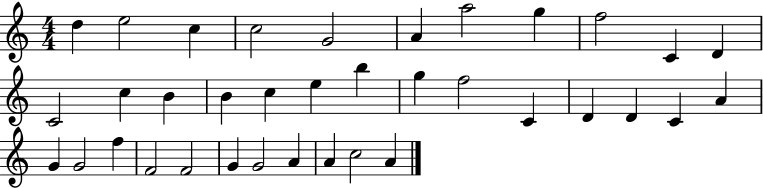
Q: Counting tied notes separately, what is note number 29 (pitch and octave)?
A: F4